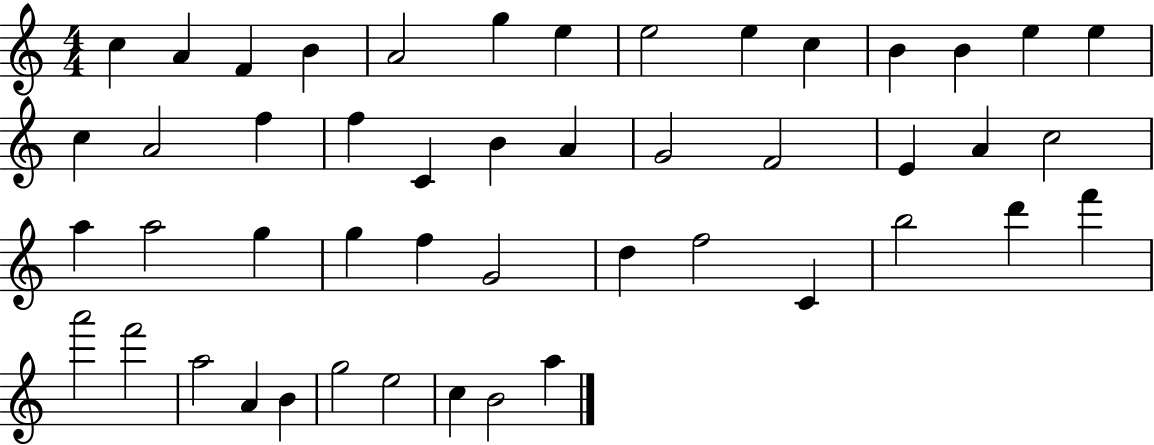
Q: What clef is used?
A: treble